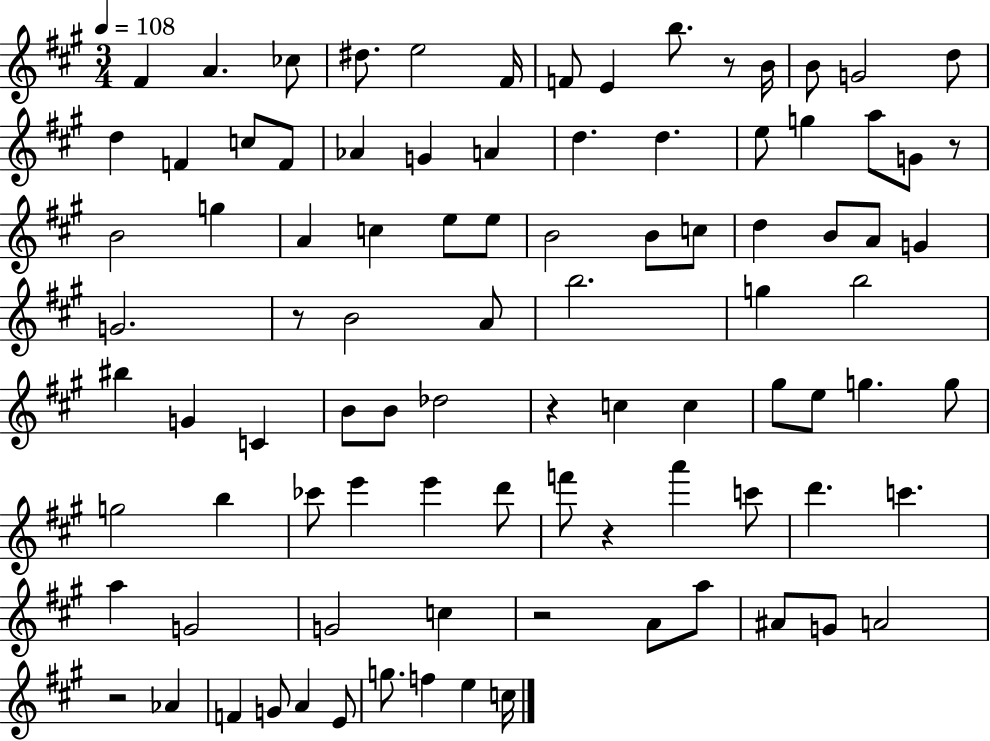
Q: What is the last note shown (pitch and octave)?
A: C5